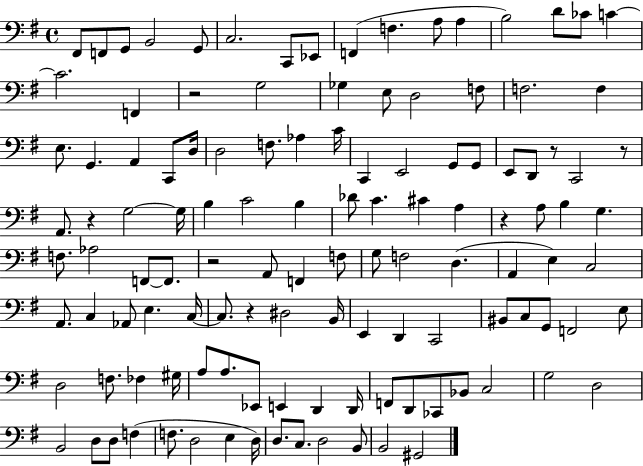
F#2/e F2/e G2/e B2/h G2/e C3/h. C2/e Eb2/e F2/q F3/q. A3/e A3/q B3/h D4/e Cb4/e C4/q C4/h. F2/q R/h G3/h Gb3/q E3/e D3/h F3/e F3/h. F3/q E3/e. G2/q. A2/q C2/e D3/s D3/h F3/e. Ab3/q C4/s C2/q E2/h G2/e G2/e E2/e D2/e R/e C2/h R/e A2/e. R/q G3/h G3/s B3/q C4/h B3/q Db4/e C4/q. C#4/q A3/q R/q A3/e B3/q G3/q. F3/e. Ab3/h F2/e F2/e. R/h A2/e F2/q F3/e G3/e F3/h D3/q. A2/q E3/q C3/h A2/e. C3/q Ab2/e E3/q. C3/s C3/e. R/q D#3/h B2/s E2/q D2/q C2/h B#2/e C3/e G2/e F2/h E3/e D3/h F3/e. Fb3/q G#3/s A3/e A3/e. Eb2/e E2/q D2/q D2/s F2/e D2/e Cb2/e Bb2/e C3/h G3/h D3/h B2/h D3/e D3/e F3/q F3/e. D3/h E3/q D3/s D3/e. C3/e. D3/h B2/e B2/h G#2/h